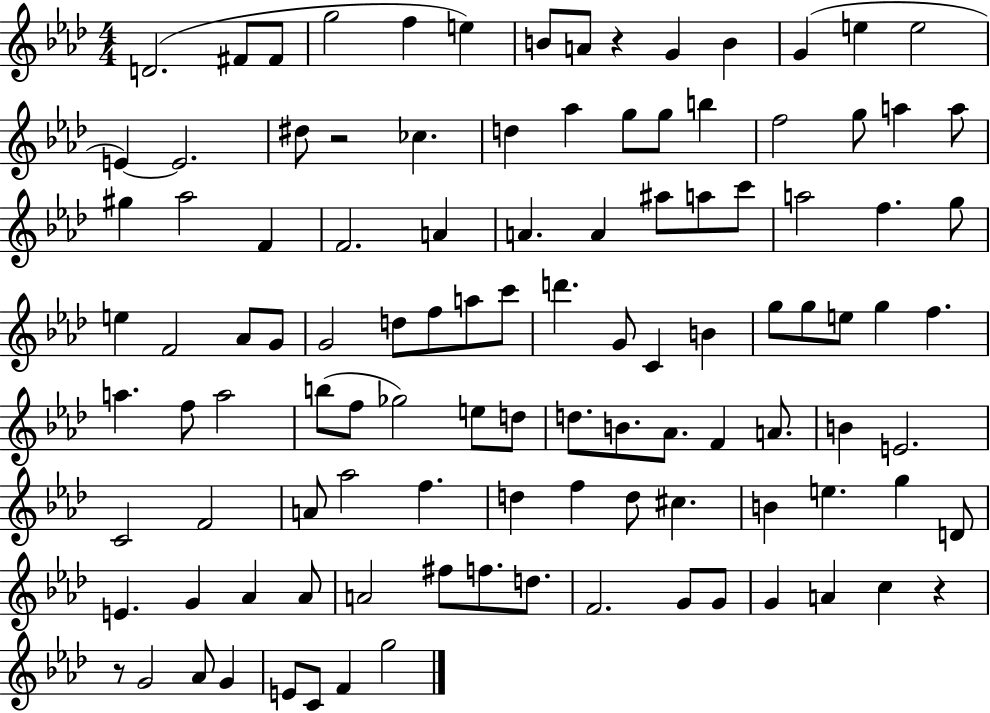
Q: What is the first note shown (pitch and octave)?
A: D4